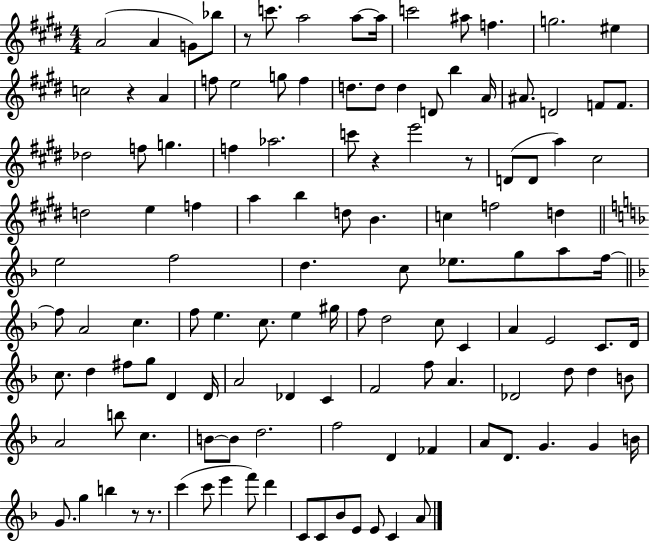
{
  \clef treble
  \numericTimeSignature
  \time 4/4
  \key e \major
  a'2( a'4 g'8) bes''8 | r8 c'''8. a''2 a''8~ a''16 | c'''2 ais''8 f''4. | g''2. eis''4 | \break c''2 r4 a'4 | f''8 e''2 g''8 f''4 | d''8. d''8 d''4 d'8 b''4 a'16 | ais'8. d'2 f'8 f'8. | \break des''2 f''8 g''4. | f''4 aes''2. | c'''8 r4 e'''2 r8 | d'8( d'8 a''4) cis''2 | \break d''2 e''4 f''4 | a''4 b''4 d''8 b'4. | c''4 f''2 d''4 | \bar "||" \break \key f \major e''2 f''2 | d''4. c''8 ees''8. g''8 a''8 f''16~ | \bar "||" \break \key d \minor f''8 a'2 c''4. | f''8 e''4. c''8. e''4 gis''16 | f''8 d''2 c''8 c'4 | a'4 e'2 c'8. d'16 | \break c''8. d''4 fis''8 g''8 d'4 d'16 | a'2 des'4 c'4 | f'2 f''8 a'4. | des'2 d''8 d''4 b'8 | \break a'2 b''8 c''4. | b'8~ b'8 d''2. | f''2 d'4 fes'4 | a'8 d'8. g'4. g'4 b'16 | \break g'8. g''4 b''4 r8 r8. | c'''4( c'''8 e'''4 f'''8) d'''4 | c'8 c'8 bes'8 e'8 e'8 c'4 a'8 | \bar "|."
}